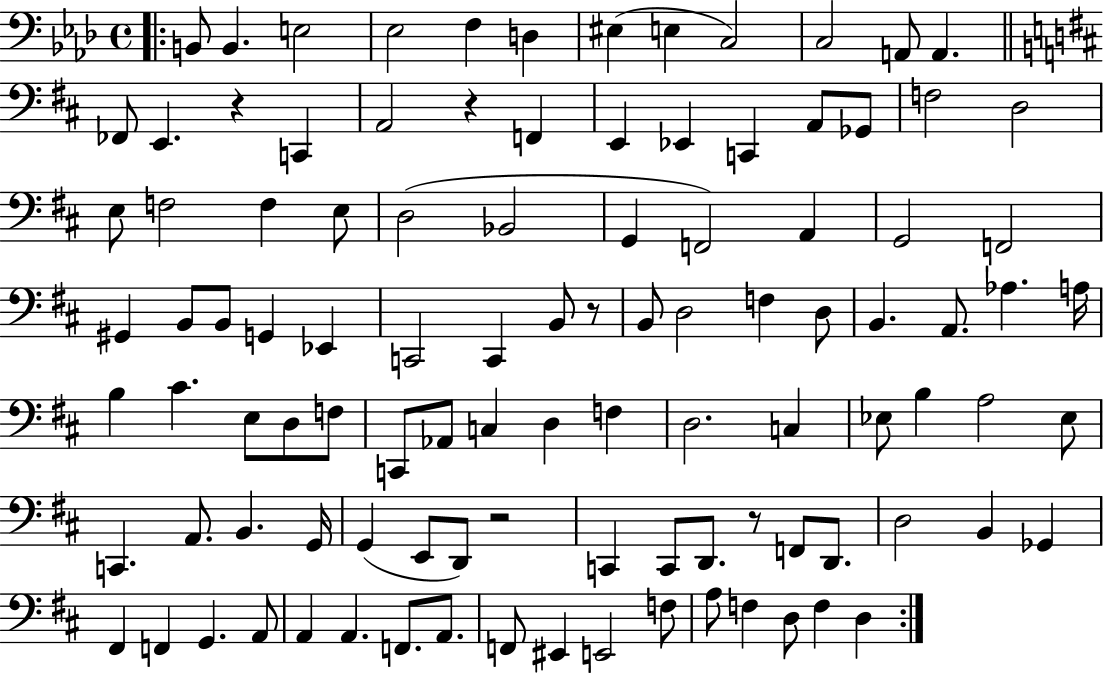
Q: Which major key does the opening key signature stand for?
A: Ab major